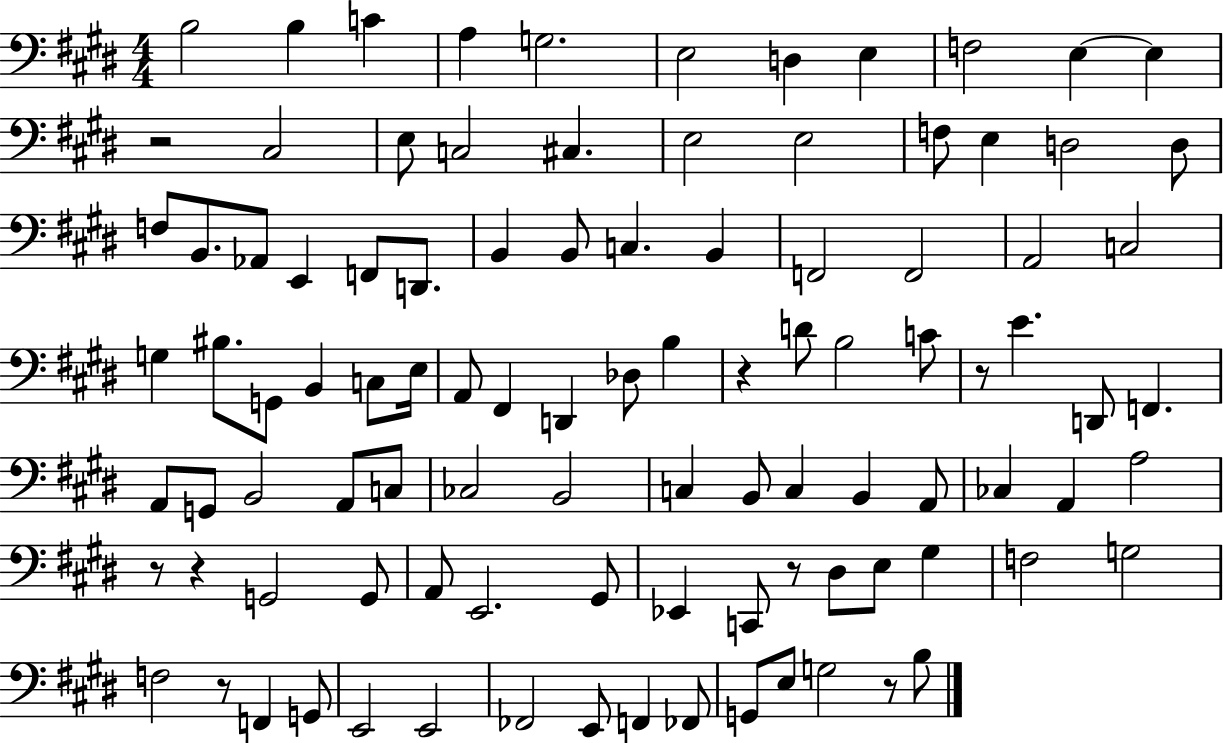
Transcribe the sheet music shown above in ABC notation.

X:1
T:
M:4/4
L:1/8
K:E clef=bass
B,4 B,2 =C2 | A,2 =G,6 | E,4 =D,2 E,2 | =F,4 E,2- E,2 |
z4 C,4 | E, =C,4 ^C,3 | E,4 E,4 | =F, E,2 =D,4 =D, |
=F, B,,3/2 _A,, E,,2 =F,, =D,,3/2 | B,,2 B,, =C,3 B,,2 | =F,,4 =F,,4 | A,,4 =C,4 |
=G,2 ^B,3/2 =G,, =B,,2 =C, E,/2 | A,, F,,2 =D,,2 _D, B,2 | z2 =D B,4 =C | z E3 =D,, =F,,3 |
A,, =G,, B,,4 A,, =C, | _C,4 B,,4 | =C,2 B,, =C,2 B,,2 A,, | _C,2 A,,2 A,4 |
z z2 =G,,4 =G,, | A,, E,,6 G,, | _E,,2 =C,, z D, =E, G,2 | =F,4 =G,4 |
=F,4 z =F,,2 =G,, | E,,4 E,,4 | _F,,4 E,, =F,,2 _F,, | =G,, E, =G,4 z B, |]